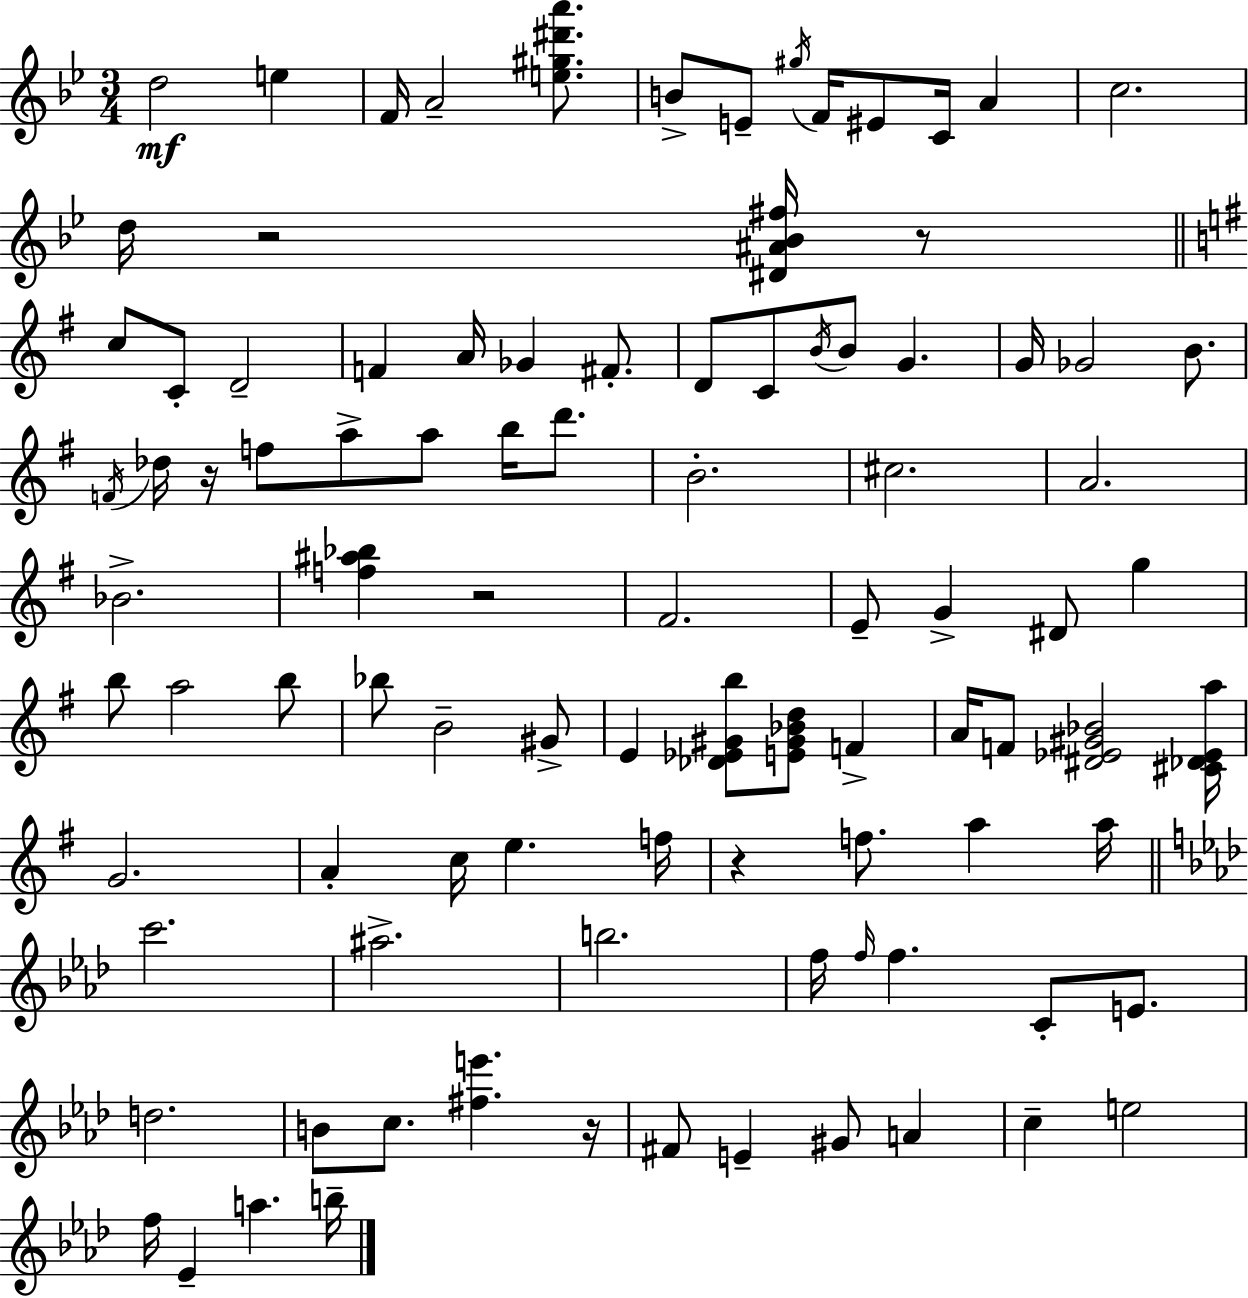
D5/h E5/q F4/s A4/h [E5,G#5,D#6,A6]/e. B4/e E4/e {G#5/s} F4/s E#4/e C4/s A4/q C5/h. D5/s R/h [D#4,A#4,Bb4,F#5]/s R/e C5/e C4/e D4/h F4/q A4/s Gb4/q F#4/e. D4/e C4/e {B4/s} B4/e G4/q. G4/s Gb4/h B4/e. {F4/s} Db5/s R/s F5/e A5/e A5/e B5/s D6/e. B4/h. C#5/h. A4/h. Bb4/h. [F5,A#5,Bb5]/q R/h F#4/h. E4/e G4/q D#4/e G5/q B5/e A5/h B5/e Bb5/e B4/h G#4/e E4/q [Db4,Eb4,G#4,B5]/e [E4,G#4,Bb4,D5]/e F4/q A4/s F4/e [D#4,Eb4,G#4,Bb4]/h [C#4,Db4,Eb4,A5]/s G4/h. A4/q C5/s E5/q. F5/s R/q F5/e. A5/q A5/s C6/h. A#5/h. B5/h. F5/s {F5/s} F5/q. C4/e E4/e. D5/h. B4/e C5/e. [F#5,E6]/q. R/s F#4/e E4/q G#4/e A4/q C5/q E5/h F5/s Eb4/q A5/q. B5/s